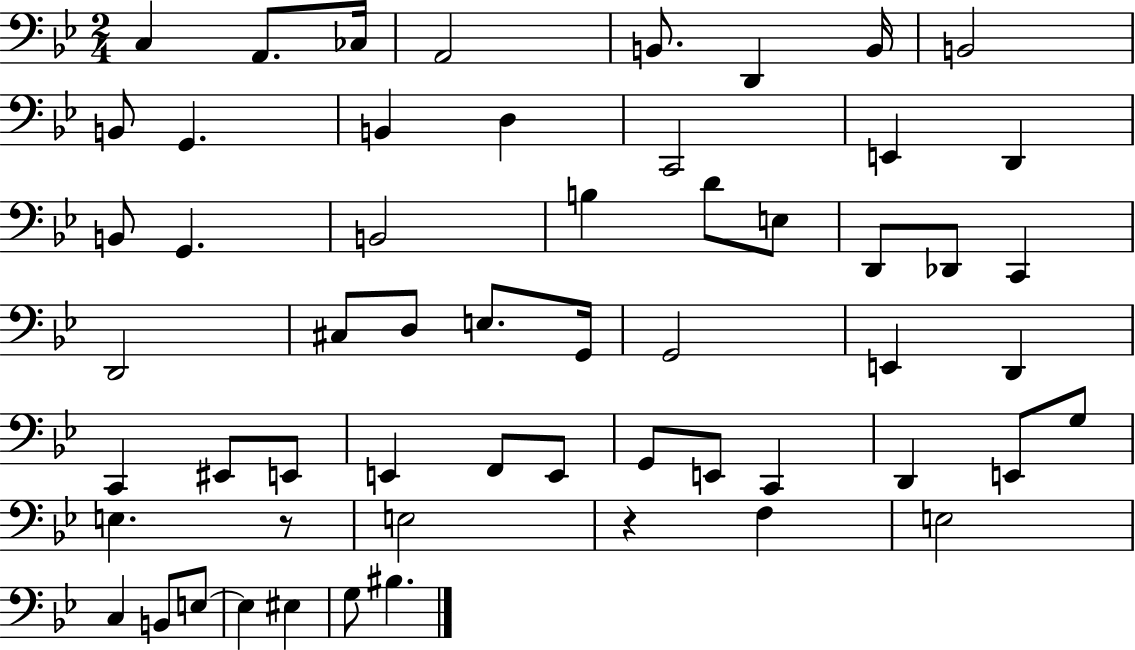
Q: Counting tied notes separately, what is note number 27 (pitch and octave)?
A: D3